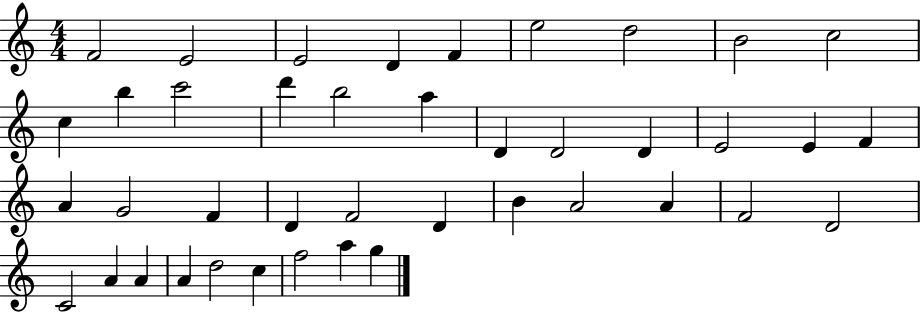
X:1
T:
M:4/4
L:1/8
K:C
F4 E4 | E4 D2 F2 | e4 d4 | B4 c4 |
c2 b2 c'4 | d'2 b4 a2 | D2 D4 D2 | E4 E2 F2 |
A2 G4 F2 | D2 F4 D2 | B2 A4 A2 | F4 D4 |
C4 A2 A2 | A2 d4 c2 | f4 a2 g2 |]